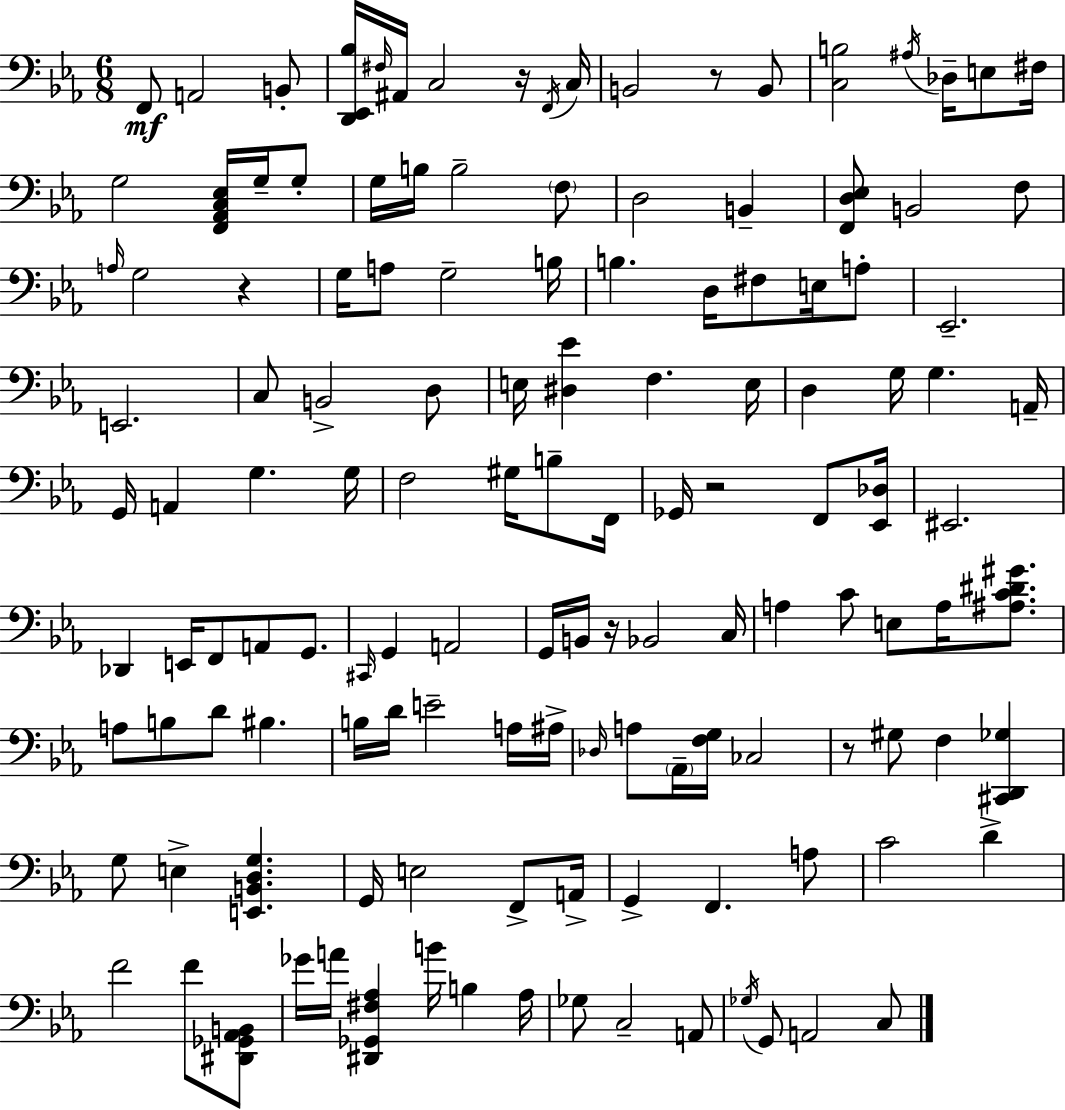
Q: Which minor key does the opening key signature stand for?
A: C minor